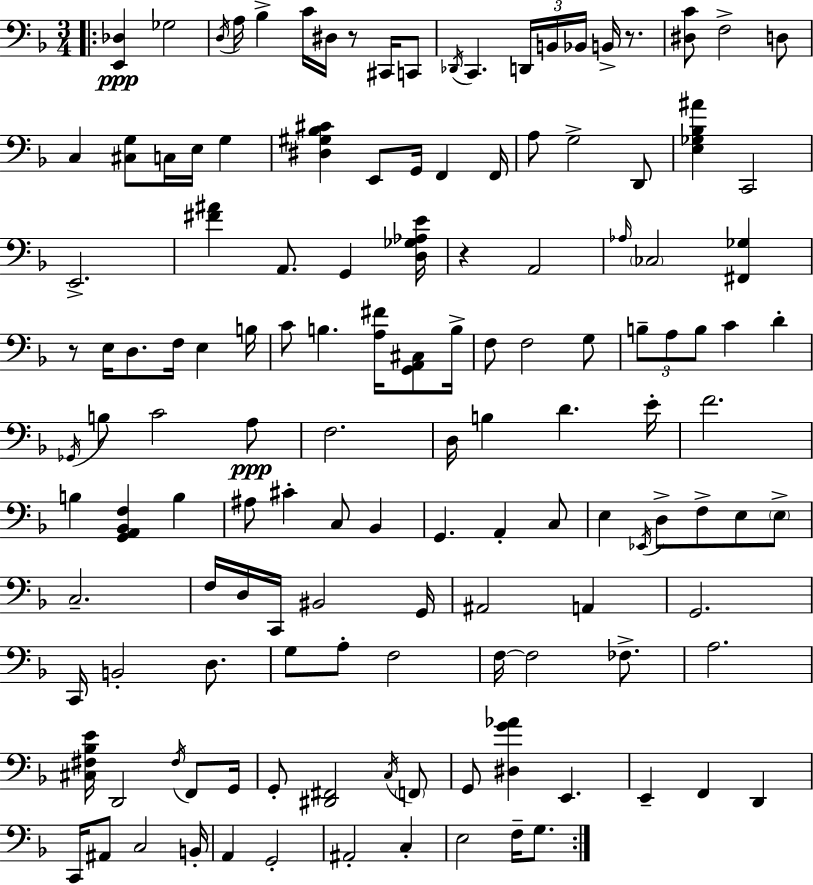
X:1
T:
M:3/4
L:1/8
K:F clef=bass
|: !ppp![E,,_D,]2 _G,4 | {/D,/2} A,/2 !accent!B,2 C/2 ^D,/2 z ^C,,/2 =C,, | {/_D,,/2} C,,3 (3=D,,/2 =B,,/2 _B,,/2 !accent!=B,,/2 z3/2 | [^D,C] !accent!F,4 =D, |
C,2 [^C,G,] =C,/2 E,/2 G,2 | [^D,^G,B,^C]2 E,, =G,,/2 F,,2 F,,/2 | A, !accent!G,4 D,, | [E,_G,B,^A]2 C,,4 |
!accent!E,,6 | [^F^A]2 =A,,3/2 G,,2 [D,_G,_A,E]/2 | z2 A,,4 | {_A,/2} _C,4 [^F,,_G,]2 |
z E,/2 D,3/2 F,/2 E,2 =B,/2 | C =B,3 [A,^F]/2 [G,,A,,^C,] !accent!=B,/2 | F, F,4 G, | (3!tenuto!=B, A, =B, C2 .D2 |
{/_G,,/2} =B, C4 !ppp!A, | F,6 | D,/2 =B,2 D3 .E/2 | F6 |
=B,2 [G,,A,,_B,,F,]2 =B,2 | ^A, .^C2 =C, B,,2 | G,,3 .A,,2 C, | E,2 {/_E,,/2} !accent!D, !accent!F, =E, !accent!=E, |
!tenuto!C,6 | F,/2 D,/2 C,,/2 ^B,,4 G,,/2 | ^A,,4 =A,,2 | G,,6 |
C,,/2 .=B,,4 D,3/2 | G, .A, F,4 | F,/2- F,4 !accent!_F,3/2 | A,6 |
[^C,^F,B,E]/2 D,,4 {/^F,/2} =F,, G,,/2 | .G,, [^D,,^F,,]4 {/C,/2} =F,, | G,, [^D,G_A]2 E,,3 | !tenuto!E,,2 F,,2 D,,2 |
C,,/2 ^A,, C,4 .=B,,/2 | A,,2 .G,,4 | .^A,,4 .C,2 | E,4 !tenuto!F,/2 G,3/2 :|